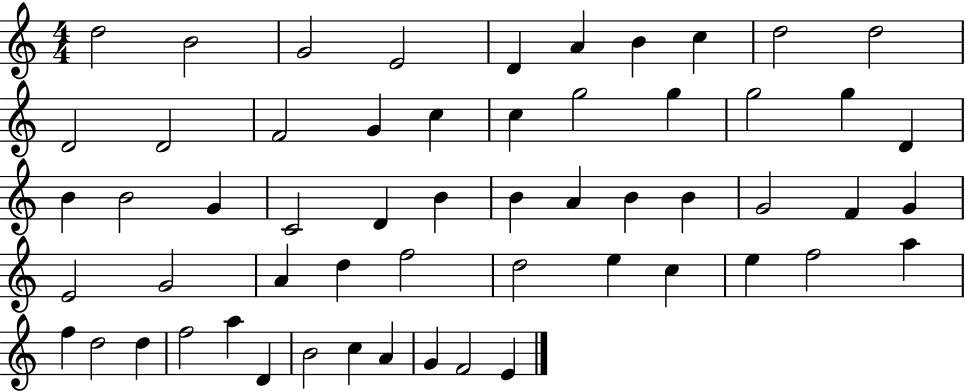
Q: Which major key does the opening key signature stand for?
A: C major